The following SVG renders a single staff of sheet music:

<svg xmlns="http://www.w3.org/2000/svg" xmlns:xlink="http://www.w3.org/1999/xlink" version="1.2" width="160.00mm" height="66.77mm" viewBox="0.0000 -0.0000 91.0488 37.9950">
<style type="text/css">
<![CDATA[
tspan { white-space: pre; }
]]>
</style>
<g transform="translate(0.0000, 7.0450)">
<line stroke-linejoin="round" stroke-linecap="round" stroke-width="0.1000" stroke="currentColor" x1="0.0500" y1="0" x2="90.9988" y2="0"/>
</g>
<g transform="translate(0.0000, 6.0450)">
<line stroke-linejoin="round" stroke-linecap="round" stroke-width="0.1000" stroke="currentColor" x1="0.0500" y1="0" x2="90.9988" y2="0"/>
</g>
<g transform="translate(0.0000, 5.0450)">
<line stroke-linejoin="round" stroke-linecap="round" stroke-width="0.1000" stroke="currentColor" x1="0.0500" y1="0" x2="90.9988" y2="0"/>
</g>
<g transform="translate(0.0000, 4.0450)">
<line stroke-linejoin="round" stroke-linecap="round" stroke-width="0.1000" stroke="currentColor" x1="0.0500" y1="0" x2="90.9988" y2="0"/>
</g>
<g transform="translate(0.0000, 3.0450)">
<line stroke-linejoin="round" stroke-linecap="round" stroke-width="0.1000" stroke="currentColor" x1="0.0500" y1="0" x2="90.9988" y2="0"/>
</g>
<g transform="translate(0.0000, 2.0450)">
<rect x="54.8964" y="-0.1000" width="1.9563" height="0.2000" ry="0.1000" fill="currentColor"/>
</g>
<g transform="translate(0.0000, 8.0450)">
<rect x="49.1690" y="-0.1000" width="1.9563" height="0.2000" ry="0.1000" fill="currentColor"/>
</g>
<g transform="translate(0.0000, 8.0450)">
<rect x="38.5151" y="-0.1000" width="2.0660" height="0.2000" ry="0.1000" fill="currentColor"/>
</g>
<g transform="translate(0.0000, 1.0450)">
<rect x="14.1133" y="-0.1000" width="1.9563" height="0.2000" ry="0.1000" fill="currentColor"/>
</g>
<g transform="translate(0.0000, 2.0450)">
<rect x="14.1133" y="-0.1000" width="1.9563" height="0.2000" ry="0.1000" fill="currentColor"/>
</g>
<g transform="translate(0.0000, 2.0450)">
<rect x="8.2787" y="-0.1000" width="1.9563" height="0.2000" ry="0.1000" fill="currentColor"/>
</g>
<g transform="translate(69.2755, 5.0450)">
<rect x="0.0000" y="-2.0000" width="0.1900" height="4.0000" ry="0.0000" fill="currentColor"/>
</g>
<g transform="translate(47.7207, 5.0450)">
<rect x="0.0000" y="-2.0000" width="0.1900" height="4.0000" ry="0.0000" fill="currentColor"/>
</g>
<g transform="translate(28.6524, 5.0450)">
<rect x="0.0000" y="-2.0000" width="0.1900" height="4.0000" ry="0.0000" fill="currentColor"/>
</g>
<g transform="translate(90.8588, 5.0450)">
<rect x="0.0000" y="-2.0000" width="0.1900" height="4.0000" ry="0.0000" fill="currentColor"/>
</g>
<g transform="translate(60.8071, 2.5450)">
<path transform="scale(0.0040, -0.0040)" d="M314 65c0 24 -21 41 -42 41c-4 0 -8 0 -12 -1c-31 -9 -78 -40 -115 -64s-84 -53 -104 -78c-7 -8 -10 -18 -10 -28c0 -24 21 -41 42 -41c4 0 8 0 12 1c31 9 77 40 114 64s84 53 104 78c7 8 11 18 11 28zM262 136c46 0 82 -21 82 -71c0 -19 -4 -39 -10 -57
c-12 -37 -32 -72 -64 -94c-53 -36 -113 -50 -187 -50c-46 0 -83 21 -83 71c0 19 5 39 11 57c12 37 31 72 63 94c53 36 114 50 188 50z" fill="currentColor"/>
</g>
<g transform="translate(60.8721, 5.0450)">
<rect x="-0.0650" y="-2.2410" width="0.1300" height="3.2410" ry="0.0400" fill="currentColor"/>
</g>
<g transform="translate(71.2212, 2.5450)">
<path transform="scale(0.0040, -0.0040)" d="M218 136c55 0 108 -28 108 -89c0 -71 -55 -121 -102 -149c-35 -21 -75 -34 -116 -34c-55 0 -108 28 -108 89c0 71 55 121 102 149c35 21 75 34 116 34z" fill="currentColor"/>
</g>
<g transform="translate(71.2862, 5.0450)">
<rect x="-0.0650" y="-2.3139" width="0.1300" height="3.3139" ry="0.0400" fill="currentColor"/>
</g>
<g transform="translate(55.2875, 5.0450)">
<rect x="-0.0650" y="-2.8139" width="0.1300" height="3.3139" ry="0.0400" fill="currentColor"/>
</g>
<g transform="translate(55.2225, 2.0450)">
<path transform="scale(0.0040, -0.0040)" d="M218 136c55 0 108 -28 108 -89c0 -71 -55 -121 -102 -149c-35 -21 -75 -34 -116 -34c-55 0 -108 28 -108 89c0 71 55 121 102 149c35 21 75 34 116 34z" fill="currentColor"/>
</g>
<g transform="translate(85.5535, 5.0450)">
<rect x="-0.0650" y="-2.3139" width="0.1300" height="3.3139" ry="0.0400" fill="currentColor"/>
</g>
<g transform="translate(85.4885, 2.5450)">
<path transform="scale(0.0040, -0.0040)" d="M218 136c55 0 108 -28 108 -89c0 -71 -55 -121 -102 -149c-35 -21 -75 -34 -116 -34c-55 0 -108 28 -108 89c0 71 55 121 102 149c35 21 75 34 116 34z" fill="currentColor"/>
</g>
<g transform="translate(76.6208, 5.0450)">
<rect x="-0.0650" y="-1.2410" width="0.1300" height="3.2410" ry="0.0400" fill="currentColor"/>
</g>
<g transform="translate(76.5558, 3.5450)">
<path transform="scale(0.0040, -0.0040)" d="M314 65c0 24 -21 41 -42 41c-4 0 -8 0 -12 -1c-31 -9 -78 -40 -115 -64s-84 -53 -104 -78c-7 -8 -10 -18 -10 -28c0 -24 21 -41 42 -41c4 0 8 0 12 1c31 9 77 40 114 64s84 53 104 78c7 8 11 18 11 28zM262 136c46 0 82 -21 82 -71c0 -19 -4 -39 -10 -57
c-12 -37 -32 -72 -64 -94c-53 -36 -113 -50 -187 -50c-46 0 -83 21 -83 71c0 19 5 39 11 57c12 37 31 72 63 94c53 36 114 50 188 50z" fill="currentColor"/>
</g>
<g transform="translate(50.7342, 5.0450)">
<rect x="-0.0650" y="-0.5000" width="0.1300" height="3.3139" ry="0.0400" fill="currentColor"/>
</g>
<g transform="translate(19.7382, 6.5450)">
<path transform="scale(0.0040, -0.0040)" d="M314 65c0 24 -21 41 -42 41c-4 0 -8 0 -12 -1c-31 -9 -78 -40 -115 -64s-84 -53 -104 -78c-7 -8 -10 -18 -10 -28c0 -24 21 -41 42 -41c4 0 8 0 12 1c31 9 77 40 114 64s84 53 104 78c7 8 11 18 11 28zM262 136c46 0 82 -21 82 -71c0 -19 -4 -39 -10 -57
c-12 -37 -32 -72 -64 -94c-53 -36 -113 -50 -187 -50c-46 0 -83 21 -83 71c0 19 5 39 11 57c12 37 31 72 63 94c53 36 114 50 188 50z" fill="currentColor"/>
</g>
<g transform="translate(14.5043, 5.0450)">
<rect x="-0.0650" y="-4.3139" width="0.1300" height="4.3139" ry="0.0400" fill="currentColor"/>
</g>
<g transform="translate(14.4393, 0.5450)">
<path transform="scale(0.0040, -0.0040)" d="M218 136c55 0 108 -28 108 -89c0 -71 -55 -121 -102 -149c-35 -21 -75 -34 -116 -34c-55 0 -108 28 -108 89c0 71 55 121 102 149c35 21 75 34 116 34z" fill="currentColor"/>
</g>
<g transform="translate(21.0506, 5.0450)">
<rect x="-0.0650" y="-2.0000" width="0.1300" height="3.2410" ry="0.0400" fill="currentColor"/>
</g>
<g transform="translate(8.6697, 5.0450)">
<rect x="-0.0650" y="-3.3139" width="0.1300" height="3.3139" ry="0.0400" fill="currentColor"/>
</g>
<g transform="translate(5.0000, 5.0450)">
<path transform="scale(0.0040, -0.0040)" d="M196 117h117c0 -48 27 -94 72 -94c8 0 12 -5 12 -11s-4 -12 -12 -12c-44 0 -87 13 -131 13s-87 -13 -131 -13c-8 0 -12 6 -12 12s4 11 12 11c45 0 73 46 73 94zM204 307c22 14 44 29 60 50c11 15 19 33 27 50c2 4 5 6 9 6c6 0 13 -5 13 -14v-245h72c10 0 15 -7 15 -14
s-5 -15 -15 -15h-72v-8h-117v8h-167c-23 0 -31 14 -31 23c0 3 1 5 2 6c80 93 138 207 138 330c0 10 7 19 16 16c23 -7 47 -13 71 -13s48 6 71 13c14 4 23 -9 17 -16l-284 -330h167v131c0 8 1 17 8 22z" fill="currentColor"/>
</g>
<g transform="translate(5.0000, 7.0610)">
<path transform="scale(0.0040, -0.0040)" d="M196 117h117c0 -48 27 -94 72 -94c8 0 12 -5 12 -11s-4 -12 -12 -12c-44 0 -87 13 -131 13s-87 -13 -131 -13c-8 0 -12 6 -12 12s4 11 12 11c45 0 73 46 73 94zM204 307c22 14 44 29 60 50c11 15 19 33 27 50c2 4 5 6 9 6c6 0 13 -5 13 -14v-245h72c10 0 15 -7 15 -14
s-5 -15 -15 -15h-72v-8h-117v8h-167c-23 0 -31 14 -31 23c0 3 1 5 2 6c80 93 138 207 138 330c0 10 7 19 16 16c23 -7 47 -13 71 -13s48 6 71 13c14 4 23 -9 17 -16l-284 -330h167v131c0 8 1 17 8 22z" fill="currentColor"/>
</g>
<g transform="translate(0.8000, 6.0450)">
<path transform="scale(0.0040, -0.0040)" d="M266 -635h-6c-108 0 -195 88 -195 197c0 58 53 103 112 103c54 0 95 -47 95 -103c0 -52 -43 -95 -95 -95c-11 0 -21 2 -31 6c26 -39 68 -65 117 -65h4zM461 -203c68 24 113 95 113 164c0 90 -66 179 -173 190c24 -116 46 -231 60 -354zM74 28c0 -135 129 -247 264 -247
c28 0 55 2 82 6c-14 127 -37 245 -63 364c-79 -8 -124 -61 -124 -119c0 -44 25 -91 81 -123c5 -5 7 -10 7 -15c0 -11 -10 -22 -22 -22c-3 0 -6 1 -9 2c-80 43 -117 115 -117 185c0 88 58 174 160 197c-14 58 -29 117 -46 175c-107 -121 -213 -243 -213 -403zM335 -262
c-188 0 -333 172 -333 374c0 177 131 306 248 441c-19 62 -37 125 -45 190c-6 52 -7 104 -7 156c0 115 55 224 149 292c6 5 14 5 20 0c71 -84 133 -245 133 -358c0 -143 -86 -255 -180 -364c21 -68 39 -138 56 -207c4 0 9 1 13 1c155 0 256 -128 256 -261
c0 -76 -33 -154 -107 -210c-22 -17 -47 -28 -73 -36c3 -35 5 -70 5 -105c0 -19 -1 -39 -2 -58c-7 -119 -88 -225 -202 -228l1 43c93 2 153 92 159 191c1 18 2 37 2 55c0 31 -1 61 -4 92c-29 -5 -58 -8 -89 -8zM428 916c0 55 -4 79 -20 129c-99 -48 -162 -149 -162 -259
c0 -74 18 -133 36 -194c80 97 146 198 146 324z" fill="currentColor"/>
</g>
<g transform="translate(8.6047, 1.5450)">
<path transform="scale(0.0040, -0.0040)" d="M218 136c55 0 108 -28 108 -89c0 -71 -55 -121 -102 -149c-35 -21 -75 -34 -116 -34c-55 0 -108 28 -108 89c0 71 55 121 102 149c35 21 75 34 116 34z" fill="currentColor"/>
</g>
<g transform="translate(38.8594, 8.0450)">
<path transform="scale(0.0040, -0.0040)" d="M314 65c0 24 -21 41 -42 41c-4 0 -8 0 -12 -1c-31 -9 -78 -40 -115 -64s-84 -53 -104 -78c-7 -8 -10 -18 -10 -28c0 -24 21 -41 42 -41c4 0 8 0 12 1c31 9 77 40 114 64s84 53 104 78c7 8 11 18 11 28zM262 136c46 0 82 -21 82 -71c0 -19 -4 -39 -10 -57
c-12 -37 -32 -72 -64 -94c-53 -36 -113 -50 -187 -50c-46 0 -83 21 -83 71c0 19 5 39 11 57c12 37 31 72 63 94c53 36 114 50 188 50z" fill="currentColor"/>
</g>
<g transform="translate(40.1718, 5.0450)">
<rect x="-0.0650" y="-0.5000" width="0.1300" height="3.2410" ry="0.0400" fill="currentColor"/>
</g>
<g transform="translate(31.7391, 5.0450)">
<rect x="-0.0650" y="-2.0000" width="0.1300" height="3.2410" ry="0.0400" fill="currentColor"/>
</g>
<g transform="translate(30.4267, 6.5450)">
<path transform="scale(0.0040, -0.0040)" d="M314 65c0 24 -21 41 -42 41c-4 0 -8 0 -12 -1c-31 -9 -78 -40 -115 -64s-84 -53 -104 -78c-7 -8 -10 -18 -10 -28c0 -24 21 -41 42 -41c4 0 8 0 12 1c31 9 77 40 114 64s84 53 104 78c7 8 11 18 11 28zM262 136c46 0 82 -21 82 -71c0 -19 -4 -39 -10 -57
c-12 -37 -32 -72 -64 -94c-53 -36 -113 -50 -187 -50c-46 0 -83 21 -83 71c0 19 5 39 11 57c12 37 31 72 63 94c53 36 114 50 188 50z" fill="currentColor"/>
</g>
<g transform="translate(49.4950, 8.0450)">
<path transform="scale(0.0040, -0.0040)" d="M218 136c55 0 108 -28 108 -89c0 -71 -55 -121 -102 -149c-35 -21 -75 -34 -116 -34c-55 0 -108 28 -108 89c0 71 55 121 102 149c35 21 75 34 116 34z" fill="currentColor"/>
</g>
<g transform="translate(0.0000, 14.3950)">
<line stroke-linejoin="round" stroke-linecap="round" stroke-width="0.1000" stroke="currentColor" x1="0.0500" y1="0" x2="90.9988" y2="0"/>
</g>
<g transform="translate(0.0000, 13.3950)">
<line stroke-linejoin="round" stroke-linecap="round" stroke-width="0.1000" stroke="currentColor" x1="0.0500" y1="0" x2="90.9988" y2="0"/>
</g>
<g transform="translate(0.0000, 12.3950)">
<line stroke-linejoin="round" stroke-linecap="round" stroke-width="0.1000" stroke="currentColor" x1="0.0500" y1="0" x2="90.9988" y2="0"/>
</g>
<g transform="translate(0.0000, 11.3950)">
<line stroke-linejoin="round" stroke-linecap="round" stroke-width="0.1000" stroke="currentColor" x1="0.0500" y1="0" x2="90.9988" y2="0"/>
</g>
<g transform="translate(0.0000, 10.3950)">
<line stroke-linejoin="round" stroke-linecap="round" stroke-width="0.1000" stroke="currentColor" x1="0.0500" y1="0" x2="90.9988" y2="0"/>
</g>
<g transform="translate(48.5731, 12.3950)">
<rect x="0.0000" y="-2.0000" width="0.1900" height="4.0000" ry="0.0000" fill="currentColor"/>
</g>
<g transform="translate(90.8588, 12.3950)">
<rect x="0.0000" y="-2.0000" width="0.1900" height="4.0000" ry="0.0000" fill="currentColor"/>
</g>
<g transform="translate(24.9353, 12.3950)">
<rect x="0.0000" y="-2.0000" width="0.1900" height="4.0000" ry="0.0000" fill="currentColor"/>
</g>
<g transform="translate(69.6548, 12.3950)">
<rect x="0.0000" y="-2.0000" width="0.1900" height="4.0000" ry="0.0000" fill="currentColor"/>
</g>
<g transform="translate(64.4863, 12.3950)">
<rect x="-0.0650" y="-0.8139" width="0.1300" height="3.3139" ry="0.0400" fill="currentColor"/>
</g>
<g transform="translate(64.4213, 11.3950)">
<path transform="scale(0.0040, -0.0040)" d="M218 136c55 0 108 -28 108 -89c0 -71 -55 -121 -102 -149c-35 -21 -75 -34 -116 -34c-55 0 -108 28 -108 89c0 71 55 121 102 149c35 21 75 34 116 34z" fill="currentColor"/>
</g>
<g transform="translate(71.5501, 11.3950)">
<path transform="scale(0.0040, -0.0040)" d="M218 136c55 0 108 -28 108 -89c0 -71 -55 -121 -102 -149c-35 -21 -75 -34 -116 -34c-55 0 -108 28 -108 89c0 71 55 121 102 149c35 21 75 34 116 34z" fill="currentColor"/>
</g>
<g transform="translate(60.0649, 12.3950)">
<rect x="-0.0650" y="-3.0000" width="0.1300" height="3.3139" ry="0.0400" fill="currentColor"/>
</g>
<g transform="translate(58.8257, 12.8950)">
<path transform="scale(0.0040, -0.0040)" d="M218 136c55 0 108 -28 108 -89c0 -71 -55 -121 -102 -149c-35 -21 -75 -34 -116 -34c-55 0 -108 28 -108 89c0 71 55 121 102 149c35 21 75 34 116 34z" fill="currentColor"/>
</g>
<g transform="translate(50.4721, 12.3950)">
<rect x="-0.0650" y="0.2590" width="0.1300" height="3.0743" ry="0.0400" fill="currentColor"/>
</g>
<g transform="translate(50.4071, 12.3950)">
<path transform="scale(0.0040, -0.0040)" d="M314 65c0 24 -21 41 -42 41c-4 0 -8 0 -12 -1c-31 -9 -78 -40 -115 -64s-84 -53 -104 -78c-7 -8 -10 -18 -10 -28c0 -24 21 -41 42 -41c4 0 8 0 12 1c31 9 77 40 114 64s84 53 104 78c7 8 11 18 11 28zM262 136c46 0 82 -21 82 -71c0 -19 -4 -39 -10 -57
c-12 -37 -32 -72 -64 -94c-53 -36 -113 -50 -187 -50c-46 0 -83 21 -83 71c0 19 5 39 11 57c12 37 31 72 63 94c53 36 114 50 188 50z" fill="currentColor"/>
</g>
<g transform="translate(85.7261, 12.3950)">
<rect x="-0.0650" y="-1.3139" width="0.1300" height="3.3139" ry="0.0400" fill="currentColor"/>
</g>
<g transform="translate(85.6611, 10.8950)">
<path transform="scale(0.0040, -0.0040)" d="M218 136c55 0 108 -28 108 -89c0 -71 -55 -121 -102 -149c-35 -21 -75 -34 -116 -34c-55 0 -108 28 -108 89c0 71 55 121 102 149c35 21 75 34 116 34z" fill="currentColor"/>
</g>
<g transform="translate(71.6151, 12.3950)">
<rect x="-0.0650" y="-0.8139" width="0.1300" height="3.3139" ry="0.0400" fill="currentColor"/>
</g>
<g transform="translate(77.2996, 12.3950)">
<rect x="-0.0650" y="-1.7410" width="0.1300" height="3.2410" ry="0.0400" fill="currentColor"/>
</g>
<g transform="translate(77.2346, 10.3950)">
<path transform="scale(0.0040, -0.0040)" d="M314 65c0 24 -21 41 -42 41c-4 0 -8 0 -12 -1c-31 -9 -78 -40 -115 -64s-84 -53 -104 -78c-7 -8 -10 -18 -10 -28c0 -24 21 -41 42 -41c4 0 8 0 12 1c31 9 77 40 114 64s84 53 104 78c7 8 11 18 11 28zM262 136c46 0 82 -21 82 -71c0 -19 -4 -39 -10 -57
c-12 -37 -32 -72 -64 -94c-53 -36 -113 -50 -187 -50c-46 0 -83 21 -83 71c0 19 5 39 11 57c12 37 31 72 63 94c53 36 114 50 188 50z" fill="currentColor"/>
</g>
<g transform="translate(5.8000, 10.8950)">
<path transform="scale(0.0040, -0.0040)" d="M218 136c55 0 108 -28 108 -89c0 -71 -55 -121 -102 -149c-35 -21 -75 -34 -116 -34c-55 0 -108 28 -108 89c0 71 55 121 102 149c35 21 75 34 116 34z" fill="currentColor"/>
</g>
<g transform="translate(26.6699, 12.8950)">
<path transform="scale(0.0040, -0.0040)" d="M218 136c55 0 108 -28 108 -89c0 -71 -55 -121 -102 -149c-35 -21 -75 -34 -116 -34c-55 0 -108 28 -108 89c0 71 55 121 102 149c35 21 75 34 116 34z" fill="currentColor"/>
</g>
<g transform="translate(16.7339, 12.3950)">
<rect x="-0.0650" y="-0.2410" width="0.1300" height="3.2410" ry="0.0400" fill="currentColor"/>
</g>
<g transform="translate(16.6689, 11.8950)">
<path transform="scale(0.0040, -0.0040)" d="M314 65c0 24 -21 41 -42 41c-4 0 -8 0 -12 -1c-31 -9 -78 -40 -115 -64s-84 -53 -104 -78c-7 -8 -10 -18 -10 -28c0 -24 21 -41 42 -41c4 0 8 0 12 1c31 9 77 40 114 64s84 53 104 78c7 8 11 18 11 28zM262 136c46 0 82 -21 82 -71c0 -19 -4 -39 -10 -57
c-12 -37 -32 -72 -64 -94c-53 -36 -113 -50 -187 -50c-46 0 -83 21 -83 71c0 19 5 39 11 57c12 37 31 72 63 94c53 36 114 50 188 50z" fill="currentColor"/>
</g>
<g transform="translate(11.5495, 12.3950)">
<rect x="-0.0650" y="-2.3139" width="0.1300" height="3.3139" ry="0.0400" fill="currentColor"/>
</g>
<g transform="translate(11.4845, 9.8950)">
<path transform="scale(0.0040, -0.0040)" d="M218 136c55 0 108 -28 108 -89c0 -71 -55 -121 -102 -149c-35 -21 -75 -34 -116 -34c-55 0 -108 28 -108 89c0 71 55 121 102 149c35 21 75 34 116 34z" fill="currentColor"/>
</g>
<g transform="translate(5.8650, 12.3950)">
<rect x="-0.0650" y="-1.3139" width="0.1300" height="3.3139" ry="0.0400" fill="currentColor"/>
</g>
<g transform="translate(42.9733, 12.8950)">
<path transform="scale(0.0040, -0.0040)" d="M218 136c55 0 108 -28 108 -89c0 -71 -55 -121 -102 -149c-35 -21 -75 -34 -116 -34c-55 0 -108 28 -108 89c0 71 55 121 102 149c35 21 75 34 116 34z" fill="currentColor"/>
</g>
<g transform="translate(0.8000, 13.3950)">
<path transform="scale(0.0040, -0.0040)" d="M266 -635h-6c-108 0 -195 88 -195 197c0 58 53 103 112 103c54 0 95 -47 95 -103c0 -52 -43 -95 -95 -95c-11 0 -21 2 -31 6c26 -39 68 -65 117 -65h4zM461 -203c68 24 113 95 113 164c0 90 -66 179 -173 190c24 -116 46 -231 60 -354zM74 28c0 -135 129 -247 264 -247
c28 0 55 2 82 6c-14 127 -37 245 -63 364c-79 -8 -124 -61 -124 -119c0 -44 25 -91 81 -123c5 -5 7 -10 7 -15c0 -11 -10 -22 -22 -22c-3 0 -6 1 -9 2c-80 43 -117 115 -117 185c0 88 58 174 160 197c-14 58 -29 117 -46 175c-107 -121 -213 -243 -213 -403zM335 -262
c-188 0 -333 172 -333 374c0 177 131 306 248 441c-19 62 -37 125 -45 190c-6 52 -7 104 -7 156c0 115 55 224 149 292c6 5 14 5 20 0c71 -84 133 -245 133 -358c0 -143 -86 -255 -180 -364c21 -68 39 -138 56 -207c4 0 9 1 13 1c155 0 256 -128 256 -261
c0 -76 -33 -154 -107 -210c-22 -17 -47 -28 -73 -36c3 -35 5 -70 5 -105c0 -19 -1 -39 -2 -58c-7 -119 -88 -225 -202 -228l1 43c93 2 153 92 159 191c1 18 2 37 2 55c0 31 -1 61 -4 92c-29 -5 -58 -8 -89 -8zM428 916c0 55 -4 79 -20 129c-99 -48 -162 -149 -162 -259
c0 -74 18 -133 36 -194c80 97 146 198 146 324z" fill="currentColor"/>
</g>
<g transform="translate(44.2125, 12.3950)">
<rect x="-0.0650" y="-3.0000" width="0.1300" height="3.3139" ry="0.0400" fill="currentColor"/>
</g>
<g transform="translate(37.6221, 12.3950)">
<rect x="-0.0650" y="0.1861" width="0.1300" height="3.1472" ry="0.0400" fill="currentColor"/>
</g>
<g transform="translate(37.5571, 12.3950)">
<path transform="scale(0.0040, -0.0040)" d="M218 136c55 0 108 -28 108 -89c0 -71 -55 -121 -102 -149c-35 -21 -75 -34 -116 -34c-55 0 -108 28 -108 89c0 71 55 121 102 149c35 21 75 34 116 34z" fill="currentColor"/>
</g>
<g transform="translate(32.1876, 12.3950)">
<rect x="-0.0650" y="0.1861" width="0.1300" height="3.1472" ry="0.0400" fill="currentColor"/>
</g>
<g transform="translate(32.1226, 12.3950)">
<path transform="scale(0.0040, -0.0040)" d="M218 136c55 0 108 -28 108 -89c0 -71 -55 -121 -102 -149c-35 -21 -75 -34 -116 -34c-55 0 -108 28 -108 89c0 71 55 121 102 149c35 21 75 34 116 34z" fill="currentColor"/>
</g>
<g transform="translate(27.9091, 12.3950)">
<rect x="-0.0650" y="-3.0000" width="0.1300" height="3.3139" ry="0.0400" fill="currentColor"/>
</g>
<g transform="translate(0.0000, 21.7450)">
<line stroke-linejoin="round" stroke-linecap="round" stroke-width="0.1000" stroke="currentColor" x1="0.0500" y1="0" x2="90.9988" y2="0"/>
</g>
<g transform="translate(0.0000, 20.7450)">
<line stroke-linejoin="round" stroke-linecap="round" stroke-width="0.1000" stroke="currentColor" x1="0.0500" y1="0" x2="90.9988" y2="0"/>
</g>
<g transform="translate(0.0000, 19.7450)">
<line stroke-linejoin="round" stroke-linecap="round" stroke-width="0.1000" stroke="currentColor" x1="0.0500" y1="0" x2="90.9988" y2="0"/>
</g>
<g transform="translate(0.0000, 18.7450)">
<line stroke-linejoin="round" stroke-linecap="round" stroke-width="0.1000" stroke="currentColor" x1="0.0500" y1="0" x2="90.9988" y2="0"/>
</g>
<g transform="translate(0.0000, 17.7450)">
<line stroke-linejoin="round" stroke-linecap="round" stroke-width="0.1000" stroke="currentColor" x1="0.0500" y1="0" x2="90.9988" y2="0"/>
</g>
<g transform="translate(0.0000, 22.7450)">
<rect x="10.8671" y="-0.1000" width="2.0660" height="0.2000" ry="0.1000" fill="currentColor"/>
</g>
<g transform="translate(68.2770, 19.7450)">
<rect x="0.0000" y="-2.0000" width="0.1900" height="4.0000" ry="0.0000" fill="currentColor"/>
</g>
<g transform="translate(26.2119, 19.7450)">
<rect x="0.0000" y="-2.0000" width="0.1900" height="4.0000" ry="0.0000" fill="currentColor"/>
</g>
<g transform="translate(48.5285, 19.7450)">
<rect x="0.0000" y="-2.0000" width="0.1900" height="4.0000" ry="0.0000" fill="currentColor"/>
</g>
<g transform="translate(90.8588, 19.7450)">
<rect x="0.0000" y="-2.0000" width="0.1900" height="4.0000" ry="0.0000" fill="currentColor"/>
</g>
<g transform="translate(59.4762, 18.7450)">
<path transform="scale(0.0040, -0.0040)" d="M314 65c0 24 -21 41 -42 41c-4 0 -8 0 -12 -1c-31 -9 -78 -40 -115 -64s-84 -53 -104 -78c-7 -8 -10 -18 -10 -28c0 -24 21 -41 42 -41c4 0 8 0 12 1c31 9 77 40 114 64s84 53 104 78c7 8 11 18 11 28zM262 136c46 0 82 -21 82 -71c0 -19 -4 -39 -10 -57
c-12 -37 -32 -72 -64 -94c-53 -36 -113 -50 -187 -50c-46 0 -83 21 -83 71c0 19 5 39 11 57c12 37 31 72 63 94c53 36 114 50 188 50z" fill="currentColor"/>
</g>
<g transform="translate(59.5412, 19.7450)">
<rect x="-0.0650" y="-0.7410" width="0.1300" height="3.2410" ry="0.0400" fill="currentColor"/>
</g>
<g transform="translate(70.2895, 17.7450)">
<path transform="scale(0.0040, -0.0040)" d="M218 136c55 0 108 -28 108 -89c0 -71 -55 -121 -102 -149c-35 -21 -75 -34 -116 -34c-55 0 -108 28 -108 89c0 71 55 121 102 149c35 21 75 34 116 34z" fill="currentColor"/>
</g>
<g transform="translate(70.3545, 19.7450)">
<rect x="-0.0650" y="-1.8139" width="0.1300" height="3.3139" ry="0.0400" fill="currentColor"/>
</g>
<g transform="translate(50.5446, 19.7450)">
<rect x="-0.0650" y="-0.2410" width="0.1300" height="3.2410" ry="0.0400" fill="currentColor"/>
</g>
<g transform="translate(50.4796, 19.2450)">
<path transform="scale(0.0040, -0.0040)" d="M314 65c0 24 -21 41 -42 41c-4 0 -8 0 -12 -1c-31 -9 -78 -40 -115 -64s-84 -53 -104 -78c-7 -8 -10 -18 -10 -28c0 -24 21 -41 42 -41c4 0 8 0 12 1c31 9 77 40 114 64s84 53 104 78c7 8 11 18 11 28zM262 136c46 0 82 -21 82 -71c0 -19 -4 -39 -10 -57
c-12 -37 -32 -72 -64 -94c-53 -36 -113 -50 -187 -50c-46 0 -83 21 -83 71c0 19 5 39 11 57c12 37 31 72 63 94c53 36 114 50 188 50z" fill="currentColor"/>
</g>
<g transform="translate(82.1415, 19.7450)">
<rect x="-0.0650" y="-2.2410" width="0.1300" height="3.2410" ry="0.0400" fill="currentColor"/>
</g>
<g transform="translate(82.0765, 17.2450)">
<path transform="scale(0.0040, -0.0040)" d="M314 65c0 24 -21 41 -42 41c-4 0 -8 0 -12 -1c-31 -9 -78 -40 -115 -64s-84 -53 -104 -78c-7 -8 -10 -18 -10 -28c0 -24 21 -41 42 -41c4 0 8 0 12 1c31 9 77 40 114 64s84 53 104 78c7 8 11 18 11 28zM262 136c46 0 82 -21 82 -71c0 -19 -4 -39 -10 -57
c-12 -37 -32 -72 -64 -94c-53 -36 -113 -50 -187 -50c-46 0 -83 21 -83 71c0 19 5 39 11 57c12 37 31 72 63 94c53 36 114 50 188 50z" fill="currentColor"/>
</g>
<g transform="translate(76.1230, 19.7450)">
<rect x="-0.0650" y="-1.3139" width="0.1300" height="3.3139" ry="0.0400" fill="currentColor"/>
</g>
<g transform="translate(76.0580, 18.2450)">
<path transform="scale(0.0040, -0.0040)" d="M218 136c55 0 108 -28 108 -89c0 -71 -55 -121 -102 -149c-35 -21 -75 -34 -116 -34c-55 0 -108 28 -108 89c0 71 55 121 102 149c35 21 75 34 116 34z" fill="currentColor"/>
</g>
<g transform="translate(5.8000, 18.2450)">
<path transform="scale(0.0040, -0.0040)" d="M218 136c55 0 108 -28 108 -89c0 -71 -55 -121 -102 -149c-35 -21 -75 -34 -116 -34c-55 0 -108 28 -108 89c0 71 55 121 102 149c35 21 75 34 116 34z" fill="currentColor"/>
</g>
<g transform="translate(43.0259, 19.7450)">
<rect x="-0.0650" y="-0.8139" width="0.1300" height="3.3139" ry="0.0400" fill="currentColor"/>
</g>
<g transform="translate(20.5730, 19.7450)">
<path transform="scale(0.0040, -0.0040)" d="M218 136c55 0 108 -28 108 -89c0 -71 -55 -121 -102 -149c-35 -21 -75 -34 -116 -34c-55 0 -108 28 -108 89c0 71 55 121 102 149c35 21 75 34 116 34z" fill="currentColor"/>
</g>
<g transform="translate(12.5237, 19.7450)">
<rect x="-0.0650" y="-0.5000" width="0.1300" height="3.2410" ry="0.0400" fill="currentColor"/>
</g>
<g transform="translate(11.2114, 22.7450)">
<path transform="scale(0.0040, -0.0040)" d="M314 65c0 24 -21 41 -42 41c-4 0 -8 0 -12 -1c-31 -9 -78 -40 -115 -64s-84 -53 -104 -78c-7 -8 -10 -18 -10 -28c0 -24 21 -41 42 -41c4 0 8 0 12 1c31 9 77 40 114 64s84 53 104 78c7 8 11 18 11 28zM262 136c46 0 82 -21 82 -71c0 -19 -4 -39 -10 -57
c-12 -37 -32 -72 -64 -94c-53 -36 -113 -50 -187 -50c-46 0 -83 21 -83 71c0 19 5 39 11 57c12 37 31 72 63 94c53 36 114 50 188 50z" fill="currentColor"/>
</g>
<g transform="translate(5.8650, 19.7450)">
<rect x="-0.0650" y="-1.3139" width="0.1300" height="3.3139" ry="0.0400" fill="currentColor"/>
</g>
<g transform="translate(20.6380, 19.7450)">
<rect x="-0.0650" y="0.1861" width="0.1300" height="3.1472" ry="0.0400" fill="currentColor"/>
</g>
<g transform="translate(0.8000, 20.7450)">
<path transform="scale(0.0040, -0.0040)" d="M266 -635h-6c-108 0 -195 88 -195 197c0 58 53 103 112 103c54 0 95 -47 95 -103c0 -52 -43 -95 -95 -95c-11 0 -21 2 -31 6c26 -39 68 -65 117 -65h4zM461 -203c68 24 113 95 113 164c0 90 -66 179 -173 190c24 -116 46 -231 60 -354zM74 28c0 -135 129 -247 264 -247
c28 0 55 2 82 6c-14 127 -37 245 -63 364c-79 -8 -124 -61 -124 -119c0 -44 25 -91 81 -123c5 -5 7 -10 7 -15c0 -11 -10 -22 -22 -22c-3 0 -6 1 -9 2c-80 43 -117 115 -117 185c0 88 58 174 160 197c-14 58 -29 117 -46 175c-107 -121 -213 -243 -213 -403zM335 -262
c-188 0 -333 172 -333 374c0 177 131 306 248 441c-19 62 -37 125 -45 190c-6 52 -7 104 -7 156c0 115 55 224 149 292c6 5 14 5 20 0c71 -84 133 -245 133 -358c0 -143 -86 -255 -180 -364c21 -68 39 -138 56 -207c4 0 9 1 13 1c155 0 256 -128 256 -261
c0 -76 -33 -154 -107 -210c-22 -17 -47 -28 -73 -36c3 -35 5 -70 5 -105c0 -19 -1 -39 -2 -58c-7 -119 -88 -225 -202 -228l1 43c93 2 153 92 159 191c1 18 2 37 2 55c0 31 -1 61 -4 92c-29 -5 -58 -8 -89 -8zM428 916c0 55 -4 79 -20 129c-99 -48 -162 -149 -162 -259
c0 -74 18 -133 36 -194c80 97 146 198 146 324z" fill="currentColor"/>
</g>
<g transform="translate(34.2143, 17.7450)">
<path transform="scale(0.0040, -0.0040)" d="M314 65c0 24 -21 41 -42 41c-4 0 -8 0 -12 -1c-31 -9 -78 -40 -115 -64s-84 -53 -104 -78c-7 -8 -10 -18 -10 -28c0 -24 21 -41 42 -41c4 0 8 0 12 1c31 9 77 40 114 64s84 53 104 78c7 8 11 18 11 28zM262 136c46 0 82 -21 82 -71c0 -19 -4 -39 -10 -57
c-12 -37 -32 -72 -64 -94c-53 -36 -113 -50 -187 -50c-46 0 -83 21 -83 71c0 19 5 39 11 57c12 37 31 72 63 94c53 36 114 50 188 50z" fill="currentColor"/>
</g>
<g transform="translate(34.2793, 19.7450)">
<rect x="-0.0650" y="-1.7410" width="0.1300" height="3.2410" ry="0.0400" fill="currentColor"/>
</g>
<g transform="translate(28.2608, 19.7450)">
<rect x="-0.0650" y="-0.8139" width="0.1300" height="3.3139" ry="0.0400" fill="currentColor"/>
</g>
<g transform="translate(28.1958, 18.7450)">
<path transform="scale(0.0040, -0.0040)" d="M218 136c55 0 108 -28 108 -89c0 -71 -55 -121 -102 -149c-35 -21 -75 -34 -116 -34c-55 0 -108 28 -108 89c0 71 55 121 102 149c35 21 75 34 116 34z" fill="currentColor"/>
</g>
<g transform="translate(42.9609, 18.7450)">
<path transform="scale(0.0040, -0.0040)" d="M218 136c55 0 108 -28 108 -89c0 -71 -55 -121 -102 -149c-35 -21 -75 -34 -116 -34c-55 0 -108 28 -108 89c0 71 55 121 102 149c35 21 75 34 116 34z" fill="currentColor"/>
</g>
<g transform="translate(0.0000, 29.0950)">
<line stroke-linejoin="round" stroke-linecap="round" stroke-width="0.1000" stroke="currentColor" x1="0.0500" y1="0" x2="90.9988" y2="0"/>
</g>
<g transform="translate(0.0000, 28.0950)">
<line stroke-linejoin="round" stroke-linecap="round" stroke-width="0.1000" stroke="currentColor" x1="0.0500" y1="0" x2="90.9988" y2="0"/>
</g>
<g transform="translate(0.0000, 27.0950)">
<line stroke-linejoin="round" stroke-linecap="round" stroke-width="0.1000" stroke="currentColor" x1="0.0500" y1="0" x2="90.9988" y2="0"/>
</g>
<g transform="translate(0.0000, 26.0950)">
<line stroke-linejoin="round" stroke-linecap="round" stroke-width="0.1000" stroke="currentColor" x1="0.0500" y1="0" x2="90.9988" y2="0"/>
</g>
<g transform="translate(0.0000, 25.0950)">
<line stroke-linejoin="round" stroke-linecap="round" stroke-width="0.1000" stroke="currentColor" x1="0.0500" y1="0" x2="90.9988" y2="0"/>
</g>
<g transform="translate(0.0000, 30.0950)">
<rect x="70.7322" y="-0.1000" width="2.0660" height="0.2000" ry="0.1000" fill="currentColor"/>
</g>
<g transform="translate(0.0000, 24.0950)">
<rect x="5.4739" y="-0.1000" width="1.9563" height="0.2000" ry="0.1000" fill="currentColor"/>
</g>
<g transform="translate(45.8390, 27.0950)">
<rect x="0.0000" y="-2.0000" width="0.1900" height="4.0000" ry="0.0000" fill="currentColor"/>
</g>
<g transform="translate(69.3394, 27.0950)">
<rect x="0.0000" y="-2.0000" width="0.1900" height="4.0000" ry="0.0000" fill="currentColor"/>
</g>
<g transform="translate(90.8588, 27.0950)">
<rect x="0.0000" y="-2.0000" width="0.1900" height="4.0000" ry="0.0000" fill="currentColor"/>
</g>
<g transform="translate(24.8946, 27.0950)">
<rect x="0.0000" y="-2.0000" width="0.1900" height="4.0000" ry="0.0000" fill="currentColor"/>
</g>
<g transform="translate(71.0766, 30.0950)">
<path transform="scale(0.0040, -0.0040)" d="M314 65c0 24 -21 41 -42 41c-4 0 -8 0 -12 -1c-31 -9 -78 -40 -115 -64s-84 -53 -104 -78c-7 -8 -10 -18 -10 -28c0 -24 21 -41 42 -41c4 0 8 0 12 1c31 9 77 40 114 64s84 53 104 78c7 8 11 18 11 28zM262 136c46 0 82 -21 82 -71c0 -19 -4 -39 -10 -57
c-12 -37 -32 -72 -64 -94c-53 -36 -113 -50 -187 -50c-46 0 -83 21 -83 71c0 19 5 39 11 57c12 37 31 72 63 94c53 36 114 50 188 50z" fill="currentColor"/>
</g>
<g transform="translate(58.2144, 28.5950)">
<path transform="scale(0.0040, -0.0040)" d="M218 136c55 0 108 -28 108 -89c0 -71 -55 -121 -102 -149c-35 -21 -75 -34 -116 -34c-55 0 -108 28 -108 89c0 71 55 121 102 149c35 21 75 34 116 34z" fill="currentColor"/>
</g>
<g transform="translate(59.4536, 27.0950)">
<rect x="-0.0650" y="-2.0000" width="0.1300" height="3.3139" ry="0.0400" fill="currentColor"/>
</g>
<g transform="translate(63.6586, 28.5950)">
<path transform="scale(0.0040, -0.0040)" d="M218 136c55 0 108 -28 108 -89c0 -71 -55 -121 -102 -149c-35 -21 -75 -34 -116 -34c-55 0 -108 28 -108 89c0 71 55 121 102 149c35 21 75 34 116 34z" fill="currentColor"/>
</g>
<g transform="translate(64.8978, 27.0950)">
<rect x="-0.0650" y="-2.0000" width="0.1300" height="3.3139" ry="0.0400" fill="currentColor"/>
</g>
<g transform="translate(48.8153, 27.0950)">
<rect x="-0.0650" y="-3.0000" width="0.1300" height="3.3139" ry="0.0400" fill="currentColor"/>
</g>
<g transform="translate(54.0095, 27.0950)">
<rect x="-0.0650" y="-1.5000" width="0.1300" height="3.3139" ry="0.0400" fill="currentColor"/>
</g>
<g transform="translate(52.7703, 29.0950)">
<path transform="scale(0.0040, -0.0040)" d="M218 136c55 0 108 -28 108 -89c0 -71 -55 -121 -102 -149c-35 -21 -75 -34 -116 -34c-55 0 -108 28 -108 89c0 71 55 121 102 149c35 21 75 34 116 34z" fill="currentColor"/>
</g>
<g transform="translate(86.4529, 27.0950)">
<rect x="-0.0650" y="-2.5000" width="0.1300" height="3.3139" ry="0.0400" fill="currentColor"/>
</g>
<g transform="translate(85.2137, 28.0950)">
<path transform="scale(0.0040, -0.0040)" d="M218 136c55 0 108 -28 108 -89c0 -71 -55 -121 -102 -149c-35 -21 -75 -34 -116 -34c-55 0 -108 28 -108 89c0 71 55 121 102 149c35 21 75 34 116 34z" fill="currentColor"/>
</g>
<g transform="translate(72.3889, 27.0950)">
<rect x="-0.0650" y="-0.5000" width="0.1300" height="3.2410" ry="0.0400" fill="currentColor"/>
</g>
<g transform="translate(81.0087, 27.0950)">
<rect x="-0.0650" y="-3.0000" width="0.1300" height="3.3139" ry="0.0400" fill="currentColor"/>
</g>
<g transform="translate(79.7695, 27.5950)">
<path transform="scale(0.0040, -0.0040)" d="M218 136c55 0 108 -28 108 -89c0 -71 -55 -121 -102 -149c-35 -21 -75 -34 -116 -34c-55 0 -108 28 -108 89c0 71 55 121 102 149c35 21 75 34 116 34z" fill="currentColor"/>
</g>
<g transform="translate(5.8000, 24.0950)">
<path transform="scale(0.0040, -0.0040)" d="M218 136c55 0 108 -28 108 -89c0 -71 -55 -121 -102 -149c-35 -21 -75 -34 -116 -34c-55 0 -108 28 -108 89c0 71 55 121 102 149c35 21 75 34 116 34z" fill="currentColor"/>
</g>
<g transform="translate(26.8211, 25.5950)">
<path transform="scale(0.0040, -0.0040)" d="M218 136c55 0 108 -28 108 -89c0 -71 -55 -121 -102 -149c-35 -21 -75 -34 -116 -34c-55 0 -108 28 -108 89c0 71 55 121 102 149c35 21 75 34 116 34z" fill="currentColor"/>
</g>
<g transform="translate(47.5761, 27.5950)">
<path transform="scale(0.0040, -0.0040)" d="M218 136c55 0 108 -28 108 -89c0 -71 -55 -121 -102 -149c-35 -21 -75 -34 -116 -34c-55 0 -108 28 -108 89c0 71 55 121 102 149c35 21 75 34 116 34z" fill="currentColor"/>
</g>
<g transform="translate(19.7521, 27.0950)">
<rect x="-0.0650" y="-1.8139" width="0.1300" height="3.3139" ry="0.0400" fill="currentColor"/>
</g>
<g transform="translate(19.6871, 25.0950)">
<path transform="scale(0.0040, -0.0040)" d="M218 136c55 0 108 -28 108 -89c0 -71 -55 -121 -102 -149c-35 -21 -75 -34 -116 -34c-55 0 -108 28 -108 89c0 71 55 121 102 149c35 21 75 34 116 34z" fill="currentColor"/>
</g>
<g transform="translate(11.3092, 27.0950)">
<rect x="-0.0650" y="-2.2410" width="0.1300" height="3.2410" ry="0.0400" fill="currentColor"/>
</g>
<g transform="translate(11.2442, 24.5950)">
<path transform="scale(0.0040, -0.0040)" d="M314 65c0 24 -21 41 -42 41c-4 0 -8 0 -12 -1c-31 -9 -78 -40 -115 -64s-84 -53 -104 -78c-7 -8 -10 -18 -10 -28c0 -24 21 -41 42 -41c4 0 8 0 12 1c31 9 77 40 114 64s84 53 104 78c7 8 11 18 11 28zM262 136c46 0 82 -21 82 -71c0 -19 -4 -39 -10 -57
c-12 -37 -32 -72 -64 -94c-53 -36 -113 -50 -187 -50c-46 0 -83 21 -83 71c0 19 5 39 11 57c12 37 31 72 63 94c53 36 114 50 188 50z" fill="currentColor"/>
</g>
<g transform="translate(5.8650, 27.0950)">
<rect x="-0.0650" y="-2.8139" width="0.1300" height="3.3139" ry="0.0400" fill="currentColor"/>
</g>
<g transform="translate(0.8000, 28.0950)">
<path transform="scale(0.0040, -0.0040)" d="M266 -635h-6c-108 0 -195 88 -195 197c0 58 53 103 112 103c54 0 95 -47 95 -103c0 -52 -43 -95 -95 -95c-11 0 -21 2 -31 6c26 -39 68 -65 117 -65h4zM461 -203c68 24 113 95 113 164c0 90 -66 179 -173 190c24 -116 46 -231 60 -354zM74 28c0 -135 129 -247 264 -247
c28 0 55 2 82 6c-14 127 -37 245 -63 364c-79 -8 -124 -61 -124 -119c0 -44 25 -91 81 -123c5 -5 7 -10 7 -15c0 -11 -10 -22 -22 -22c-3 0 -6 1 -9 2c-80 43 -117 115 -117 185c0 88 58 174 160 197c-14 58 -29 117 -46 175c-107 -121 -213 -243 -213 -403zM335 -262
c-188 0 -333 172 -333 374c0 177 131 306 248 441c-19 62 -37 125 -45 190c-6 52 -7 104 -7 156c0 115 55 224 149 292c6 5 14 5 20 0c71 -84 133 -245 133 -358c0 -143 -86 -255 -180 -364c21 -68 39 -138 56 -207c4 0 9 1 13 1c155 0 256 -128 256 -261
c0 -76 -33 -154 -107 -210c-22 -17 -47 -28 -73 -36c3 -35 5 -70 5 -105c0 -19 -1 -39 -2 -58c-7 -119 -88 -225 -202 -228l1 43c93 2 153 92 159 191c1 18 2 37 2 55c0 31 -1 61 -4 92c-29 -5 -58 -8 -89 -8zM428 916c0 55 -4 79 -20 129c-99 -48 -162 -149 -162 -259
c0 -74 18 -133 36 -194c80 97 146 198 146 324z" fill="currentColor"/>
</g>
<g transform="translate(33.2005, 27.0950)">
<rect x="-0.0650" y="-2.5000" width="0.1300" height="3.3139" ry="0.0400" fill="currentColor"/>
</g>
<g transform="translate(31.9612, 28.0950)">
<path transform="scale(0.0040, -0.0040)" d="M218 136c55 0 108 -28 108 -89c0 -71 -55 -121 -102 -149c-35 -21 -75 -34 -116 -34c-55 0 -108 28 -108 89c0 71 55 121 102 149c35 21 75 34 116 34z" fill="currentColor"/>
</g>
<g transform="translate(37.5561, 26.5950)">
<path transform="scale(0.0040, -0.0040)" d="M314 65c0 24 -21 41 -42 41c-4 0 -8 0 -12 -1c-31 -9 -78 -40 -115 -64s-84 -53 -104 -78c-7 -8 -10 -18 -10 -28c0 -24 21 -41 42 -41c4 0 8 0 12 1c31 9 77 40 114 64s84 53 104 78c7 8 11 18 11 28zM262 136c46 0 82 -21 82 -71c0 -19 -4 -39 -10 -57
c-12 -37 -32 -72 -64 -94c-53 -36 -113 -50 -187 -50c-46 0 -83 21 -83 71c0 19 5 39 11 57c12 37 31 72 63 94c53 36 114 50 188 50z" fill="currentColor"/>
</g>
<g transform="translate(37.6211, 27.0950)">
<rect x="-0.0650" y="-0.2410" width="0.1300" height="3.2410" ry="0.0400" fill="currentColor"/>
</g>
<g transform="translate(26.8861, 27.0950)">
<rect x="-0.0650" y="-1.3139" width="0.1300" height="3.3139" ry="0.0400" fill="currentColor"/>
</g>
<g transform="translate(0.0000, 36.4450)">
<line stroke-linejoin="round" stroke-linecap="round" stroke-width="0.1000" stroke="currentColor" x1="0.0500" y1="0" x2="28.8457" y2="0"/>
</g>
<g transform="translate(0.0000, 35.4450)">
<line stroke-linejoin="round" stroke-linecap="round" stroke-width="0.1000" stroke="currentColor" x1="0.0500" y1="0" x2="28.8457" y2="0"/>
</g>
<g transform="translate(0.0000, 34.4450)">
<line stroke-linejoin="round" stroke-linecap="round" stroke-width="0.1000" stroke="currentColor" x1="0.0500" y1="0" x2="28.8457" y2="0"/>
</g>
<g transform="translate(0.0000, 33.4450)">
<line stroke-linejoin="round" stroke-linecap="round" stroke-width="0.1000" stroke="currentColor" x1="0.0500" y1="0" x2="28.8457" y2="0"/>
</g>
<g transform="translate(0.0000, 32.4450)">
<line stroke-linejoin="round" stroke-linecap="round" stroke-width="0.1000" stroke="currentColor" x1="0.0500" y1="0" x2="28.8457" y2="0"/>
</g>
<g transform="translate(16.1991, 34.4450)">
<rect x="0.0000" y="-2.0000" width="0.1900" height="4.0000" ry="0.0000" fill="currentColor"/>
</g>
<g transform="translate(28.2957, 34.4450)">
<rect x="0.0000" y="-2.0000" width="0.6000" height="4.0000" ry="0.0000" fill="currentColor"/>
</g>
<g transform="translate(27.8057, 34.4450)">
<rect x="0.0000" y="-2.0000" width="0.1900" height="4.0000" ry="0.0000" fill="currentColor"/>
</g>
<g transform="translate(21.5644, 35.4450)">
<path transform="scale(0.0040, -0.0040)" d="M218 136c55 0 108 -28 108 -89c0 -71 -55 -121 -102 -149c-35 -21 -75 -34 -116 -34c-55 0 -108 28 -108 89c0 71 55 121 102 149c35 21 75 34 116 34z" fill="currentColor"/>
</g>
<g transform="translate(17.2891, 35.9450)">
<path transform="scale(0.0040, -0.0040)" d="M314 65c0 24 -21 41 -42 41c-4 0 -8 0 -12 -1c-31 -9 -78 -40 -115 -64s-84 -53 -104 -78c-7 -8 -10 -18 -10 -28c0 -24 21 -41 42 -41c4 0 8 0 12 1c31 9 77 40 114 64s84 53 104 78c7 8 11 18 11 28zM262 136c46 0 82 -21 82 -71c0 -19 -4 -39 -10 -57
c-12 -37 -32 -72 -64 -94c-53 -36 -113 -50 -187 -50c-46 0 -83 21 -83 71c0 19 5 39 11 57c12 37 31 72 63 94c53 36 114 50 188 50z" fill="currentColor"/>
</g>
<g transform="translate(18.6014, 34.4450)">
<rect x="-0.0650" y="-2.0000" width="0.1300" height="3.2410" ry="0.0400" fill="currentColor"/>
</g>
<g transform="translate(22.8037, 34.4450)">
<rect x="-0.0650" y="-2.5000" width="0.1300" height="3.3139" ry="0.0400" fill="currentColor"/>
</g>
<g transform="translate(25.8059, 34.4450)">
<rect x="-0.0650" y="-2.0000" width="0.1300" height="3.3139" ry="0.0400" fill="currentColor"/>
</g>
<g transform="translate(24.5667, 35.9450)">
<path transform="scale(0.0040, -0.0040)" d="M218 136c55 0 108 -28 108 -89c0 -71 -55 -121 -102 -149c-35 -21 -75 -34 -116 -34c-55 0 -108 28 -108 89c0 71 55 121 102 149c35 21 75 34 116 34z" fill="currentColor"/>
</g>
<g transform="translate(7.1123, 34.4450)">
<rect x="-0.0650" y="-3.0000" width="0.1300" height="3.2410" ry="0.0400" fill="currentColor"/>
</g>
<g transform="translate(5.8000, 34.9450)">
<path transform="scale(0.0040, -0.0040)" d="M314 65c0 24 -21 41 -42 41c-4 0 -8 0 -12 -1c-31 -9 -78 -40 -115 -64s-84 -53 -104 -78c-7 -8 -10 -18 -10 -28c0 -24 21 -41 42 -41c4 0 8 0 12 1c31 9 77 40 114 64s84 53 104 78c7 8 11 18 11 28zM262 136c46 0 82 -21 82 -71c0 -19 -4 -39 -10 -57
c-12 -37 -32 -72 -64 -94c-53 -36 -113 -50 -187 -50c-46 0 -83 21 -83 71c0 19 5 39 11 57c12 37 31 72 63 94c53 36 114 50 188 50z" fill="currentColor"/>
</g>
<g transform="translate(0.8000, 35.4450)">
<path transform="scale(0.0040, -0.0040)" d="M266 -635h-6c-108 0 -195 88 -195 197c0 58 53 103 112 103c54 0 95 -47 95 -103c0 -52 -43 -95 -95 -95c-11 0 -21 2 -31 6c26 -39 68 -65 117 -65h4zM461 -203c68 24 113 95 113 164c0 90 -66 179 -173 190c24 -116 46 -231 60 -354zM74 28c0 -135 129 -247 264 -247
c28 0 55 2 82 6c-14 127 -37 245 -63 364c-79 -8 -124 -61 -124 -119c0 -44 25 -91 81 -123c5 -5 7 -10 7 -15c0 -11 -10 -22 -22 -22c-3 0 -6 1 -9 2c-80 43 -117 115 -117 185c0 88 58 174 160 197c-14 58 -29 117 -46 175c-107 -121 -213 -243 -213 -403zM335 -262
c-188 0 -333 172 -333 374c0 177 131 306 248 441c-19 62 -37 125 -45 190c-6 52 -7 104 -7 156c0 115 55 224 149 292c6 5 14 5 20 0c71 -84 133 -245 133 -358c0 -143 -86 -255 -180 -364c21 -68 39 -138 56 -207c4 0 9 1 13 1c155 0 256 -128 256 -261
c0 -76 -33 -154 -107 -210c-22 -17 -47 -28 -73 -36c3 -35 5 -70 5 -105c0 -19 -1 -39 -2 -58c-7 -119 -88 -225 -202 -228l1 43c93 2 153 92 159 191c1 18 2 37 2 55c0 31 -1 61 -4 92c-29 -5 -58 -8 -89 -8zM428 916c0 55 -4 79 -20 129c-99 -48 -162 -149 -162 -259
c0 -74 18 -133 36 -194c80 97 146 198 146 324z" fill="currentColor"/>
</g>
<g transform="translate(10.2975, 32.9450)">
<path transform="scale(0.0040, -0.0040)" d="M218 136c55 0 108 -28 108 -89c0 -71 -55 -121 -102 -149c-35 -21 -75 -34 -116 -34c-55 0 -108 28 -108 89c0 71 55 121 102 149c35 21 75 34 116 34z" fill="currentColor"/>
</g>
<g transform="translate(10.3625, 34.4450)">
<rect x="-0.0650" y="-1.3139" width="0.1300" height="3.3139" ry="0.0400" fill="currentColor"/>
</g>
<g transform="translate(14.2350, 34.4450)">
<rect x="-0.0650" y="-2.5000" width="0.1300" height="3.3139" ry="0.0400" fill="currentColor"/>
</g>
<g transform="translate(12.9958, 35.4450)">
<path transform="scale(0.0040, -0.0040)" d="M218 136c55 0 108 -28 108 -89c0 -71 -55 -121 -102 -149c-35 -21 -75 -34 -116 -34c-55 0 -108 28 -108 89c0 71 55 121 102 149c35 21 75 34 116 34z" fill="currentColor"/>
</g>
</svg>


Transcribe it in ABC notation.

X:1
T:
M:4/4
L:1/8
K:C
b2 d'2 F4 | F4 C4 | C2 a2 g4 | g2 e4 g2 |
e2 g2 c4 | A2 B2 B2 A2 | B4 A2 d2 | d2 f4 e2 |
e2 C4 B2 | d2 f4 d2 | c4 d4 | f2 e2 g4 |
a2 g4 f2 | e2 G2 c4 | A2 E2 F2 F2 | C4 A2 G2 |
A4 e2 G2 | F4 G2 F2 |]